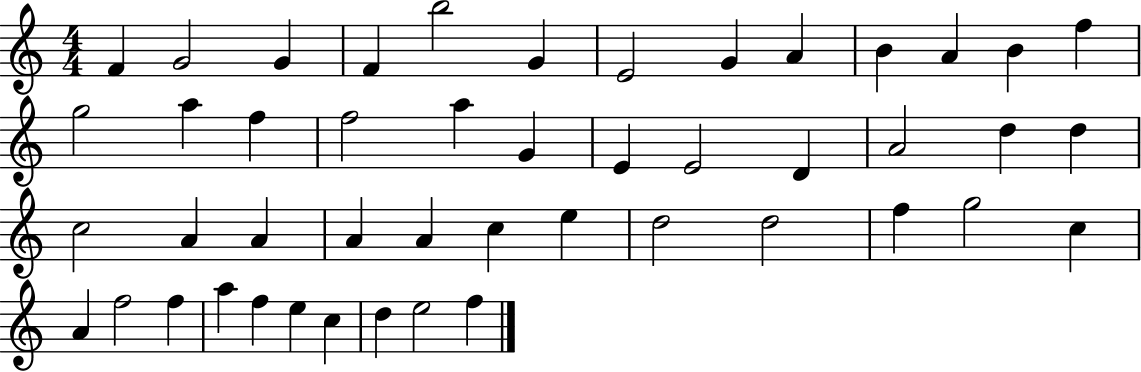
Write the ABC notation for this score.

X:1
T:
M:4/4
L:1/8
K:C
F2 G4 G2 | F2 b4 G2 | E4 G2 A2 | B2 A2 B2 f2 |
g4 a2 f2 | f4 a2 G2 | E2 E4 D2 | A4 d2 d2 |
c4 A2 A2 | A2 A2 c2 e2 | d4 d4 | f2 g4 c2 |
A2 f4 f2 | a2 f2 e2 c2 | d2 e4 f2 |]